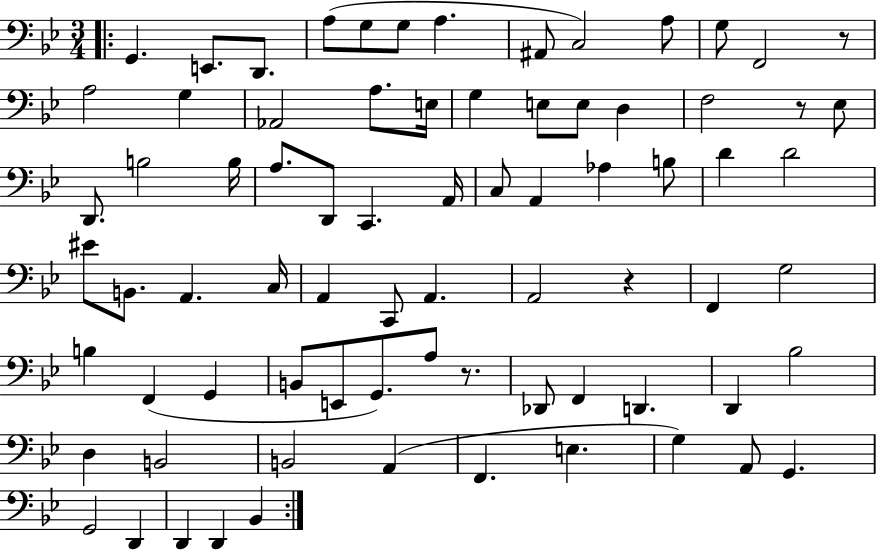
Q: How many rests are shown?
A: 4